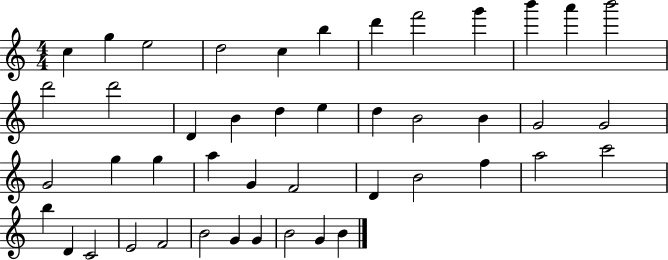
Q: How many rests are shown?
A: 0